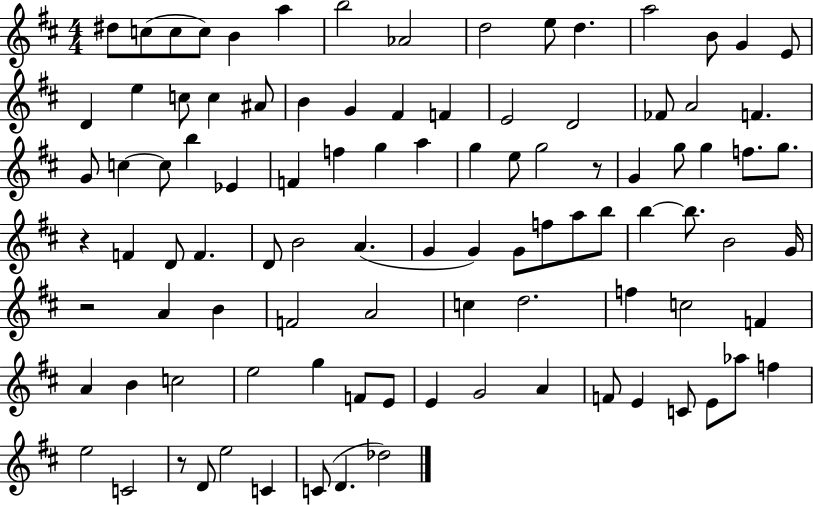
X:1
T:
M:4/4
L:1/8
K:D
^d (=c =c =c) B2 a2 | b4 _A4 | d4 e d3 | a4 B G2 E |
D2 e2 =c =c2 ^A | B2 G2 F2 =F2 | E4 D4 | _F A4 =F3 |
G =c2- =c b2 _E2 | =F2 =f2 g2 a2 | g2 e g4 z | G2 g g2 =f3/2 g3/2 |
z2 =F2 D =F3 | D B4 (A3 | G2 G2) G =f a b | b2- b3/2 B4 G/2 |
z4 A2 B2 | =F4 A4 | =c2 d6 | =f2 =c4 =F2 |
A2 B2 =c4 | e4 g2 =F E | E2 G4 A2 | =F E2 =C E _a =f2 |
e4 =C4 | z D e4 =C2 | (=C D3 _d4) |]